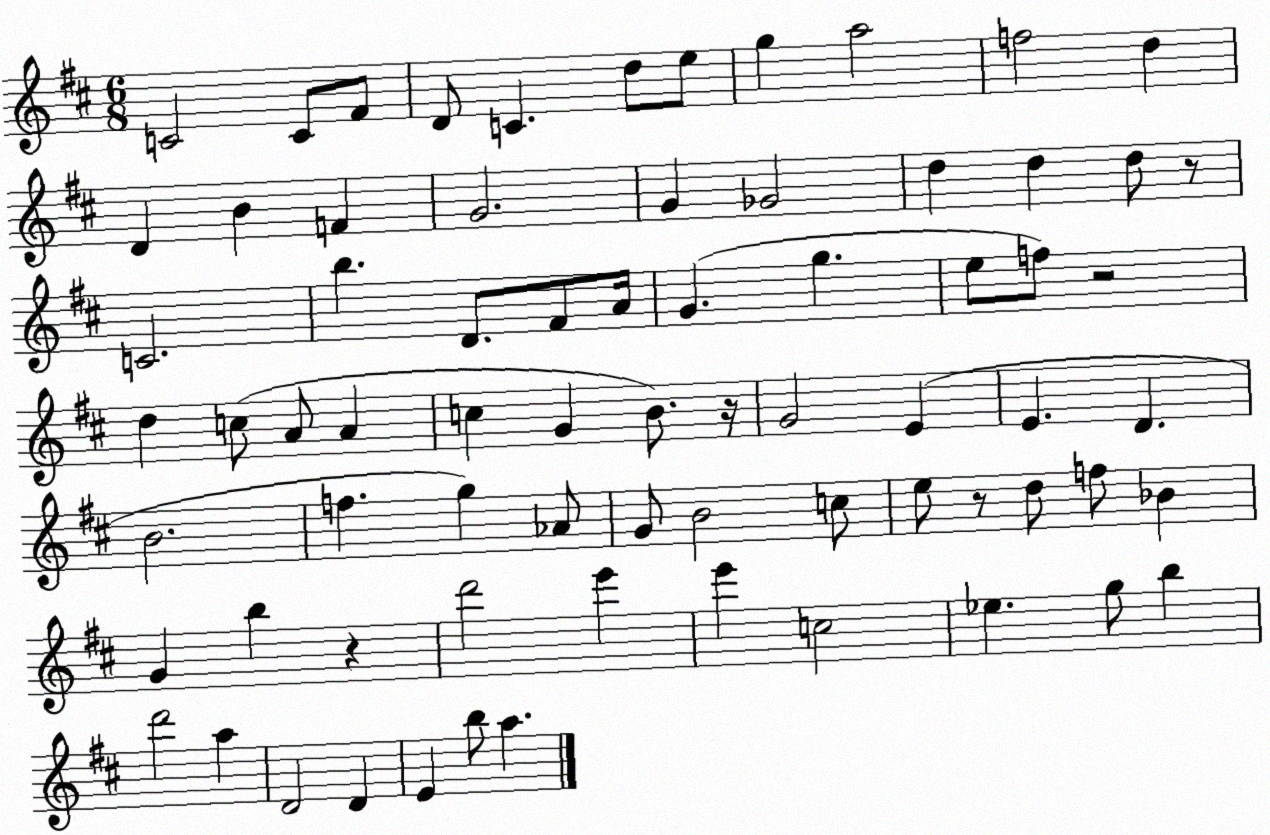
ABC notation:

X:1
T:
M:6/8
L:1/8
K:D
=C4 =C F | D =C3 d e | g2 a4 | =f4 d2 |
D2 B2 =F2 | G6 | G2 _G4 | d2 d2 d z |
=C6 | b3 D3/2 F A/2 | (G3 g3 | e =f) z4 |
d2 (=c A A2 | =c2 G2 B3/2) z/2 | G4 (E2 | E3 D3 |
B6 | =f3 g2) _A | G B4 =c | e z d =f _B2 |
G2 b2 z2 | d'4 e'2 | e'2 =c4 | _e3 g b2 |
d'4 a2 | D4 D2 | E2 b a3 |]